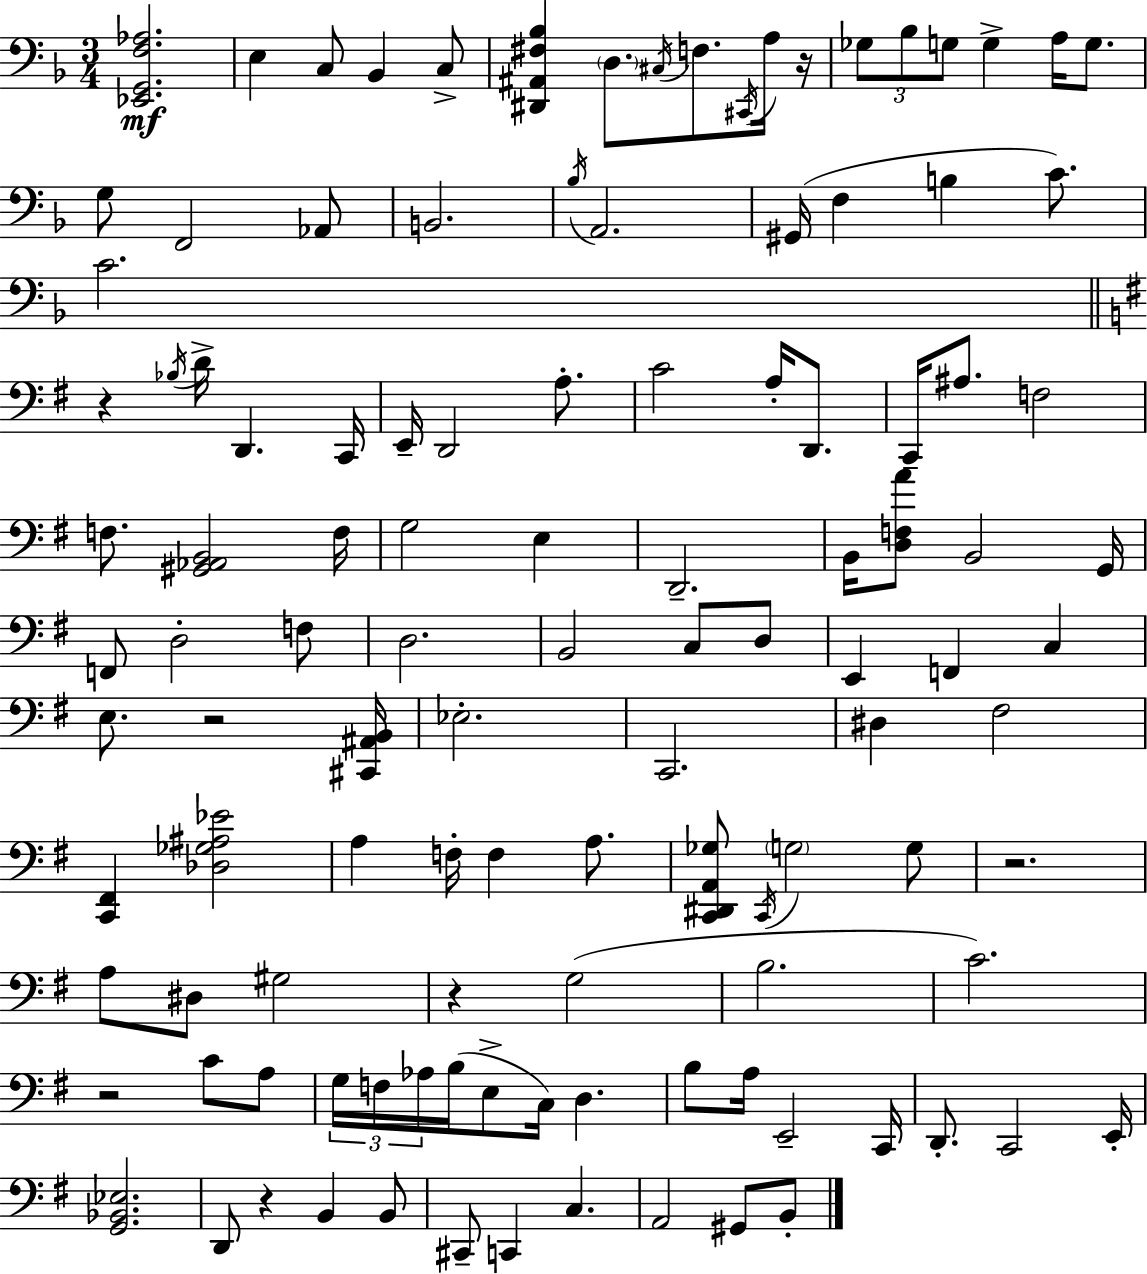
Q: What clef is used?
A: bass